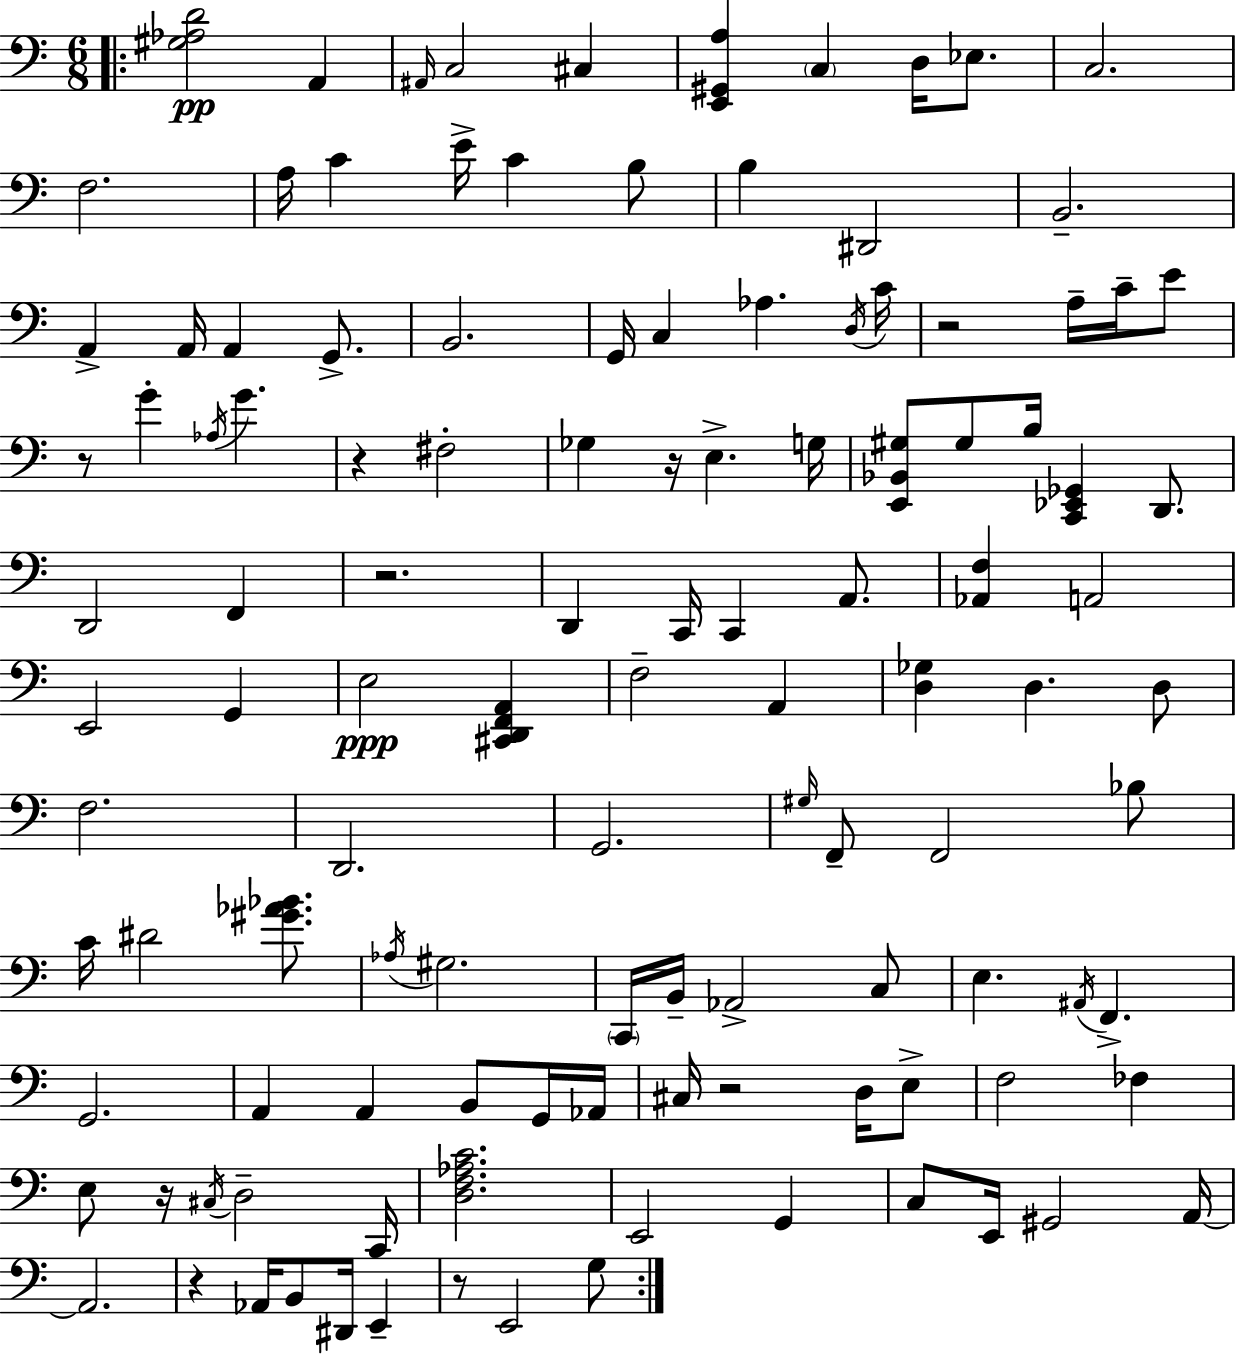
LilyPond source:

{
  \clef bass
  \numericTimeSignature
  \time 6/8
  \key a \minor
  \repeat volta 2 { \bar ".|:" <gis aes d'>2\pp a,4 | \grace { ais,16 } c2 cis4 | <e, gis, a>4 \parenthesize c4 d16 ees8. | c2. | \break f2. | a16 c'4 e'16-> c'4 b8 | b4 dis,2 | b,2.-- | \break a,4-> a,16 a,4 g,8.-> | b,2. | g,16 c4 aes4. \acciaccatura { d16 } c'16 | r2 a16-- c'16-- e'8 | \break r8 g'4-. \acciaccatura { aes16 } g'4. | r4 fis2-. | ges4 r16 e4.-> g16 | <e, bes, gis>8 gis8 b16 <c, ees, ges,>4 d,8. | \break d,2 f,4 | r2. | d,4 c,16 c,4 a,8. | <aes, f>4 a,2 | \break e,2 g,4 | e2\ppp <cis, d, f, a,>4 | f2-- a,4 | <d ges>4 d4. d8 | \break f2. | d,2. | g,2. | \grace { gis16 } f,8-- f,2 bes8 | \break c'16 dis'2 <gis' aes' bes'>8. | \acciaccatura { aes16 } gis2. | \parenthesize c,16 b,16-- aes,2-> c8 | e4. \acciaccatura { ais,16 } f,4.-> | \break g,2. | a,4 a,4 b,8 g,16 aes,16 | cis16 r2 d16 e8-> | f2 fes4 | \break e8 r16 \acciaccatura { cis16 } d2-- c,16 | <d f aes c'>2. | e,2 g,4 | c8 e,16 gis,2 a,16~ | \break a,2. | r4 aes,16 b,8 dis,16 e,4-- | r8 e,2 g8 | }
}